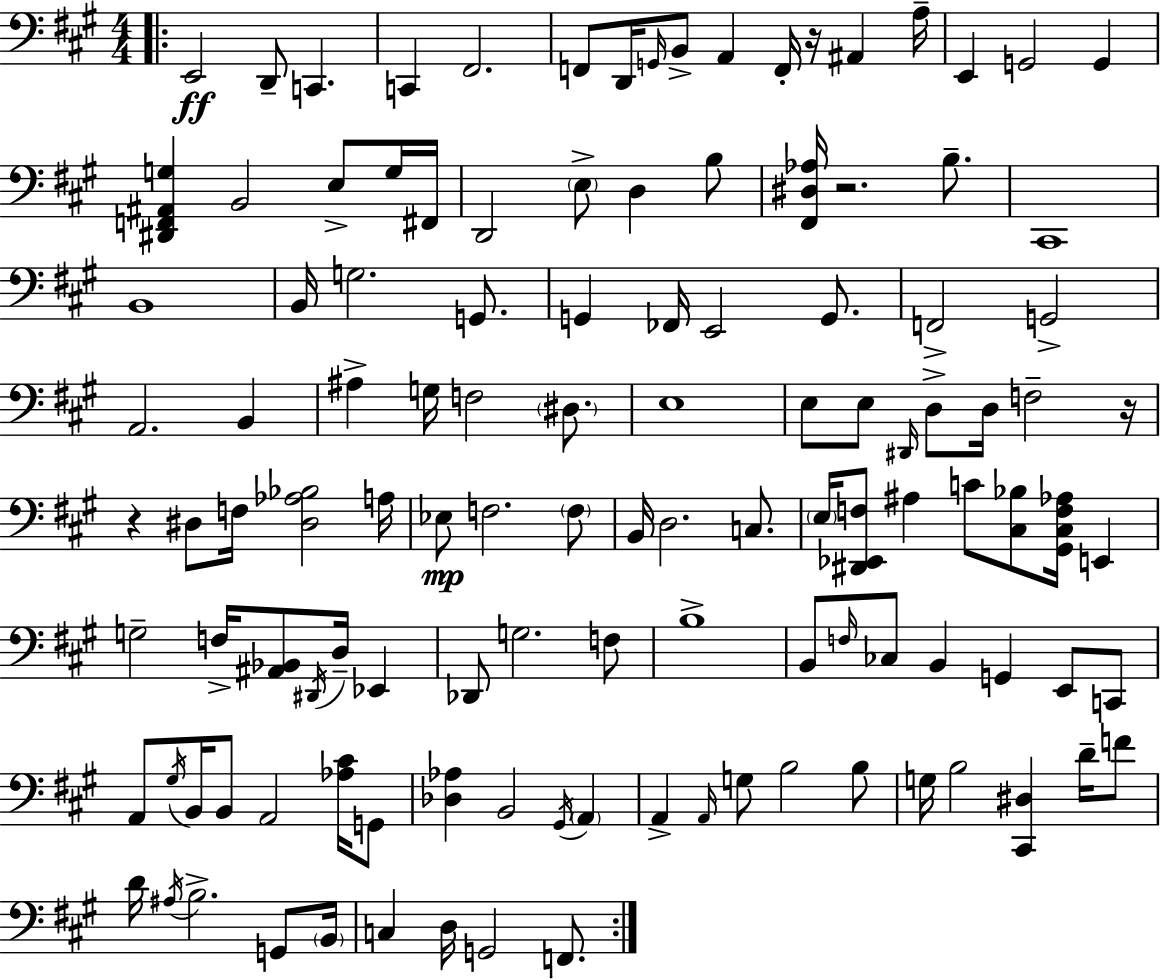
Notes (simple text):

E2/h D2/e C2/q. C2/q F#2/h. F2/e D2/s {G2/s} B2/e A2/q F2/s R/s A#2/q A3/s E2/q G2/h G2/q [D#2,F2,A#2,G3]/q B2/h E3/e G3/s F#2/s D2/h E3/e D3/q B3/e [F#2,D#3,Ab3]/s R/h. B3/e. C#2/w B2/w B2/s G3/h. G2/e. G2/q Fb2/s E2/h G2/e. F2/h G2/h A2/h. B2/q A#3/q G3/s F3/h D#3/e. E3/w E3/e E3/e {D#2/s} D3/e D3/s F3/h R/s R/q D#3/e F3/s [D#3,Ab3,Bb3]/h A3/s Eb3/e F3/h. F3/e B2/s D3/h. C3/e. E3/s [D#2,Eb2,F3]/e A#3/q C4/e [C#3,Bb3]/e [G#2,C#3,F3,Ab3]/s E2/q G3/h F3/s [A#2,Bb2]/e {D#2/s} D3/s Eb2/q Db2/e G3/h. F3/e B3/w B2/e {F3/s} Cb3/e B2/q G2/q E2/e C2/e A2/e {G#3/s} B2/s B2/e A2/h [Ab3,C#4]/s G2/e [Db3,Ab3]/q B2/h {G#2/s} A2/q A2/q {A2/s} G3/e B3/h B3/e G3/s B3/h [C#2,D#3]/q D4/s F4/e D4/s {A#3/s} B3/h. G2/e B2/s C3/q D3/s G2/h F2/e.